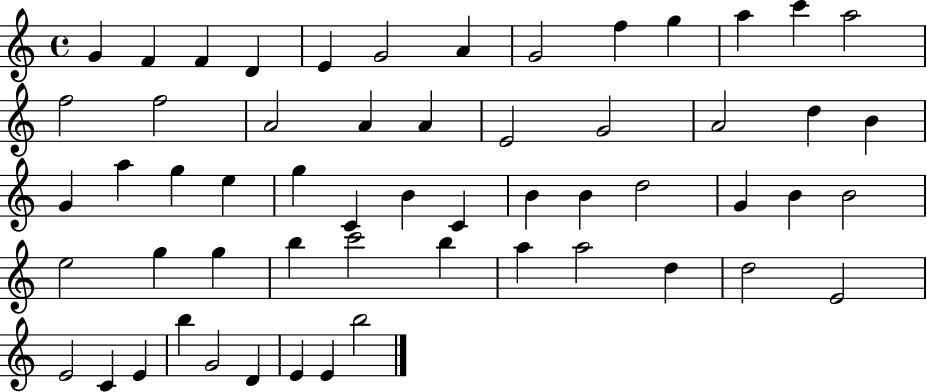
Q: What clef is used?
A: treble